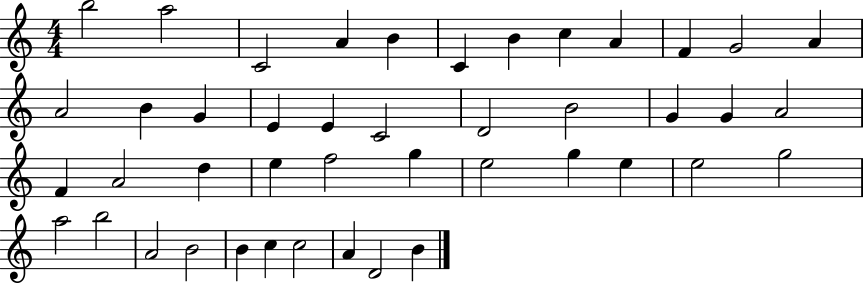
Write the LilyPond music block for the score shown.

{
  \clef treble
  \numericTimeSignature
  \time 4/4
  \key c \major
  b''2 a''2 | c'2 a'4 b'4 | c'4 b'4 c''4 a'4 | f'4 g'2 a'4 | \break a'2 b'4 g'4 | e'4 e'4 c'2 | d'2 b'2 | g'4 g'4 a'2 | \break f'4 a'2 d''4 | e''4 f''2 g''4 | e''2 g''4 e''4 | e''2 g''2 | \break a''2 b''2 | a'2 b'2 | b'4 c''4 c''2 | a'4 d'2 b'4 | \break \bar "|."
}